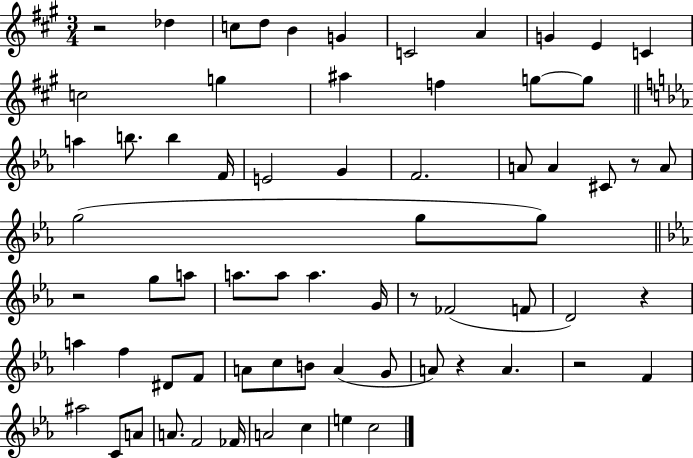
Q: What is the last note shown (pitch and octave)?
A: C5